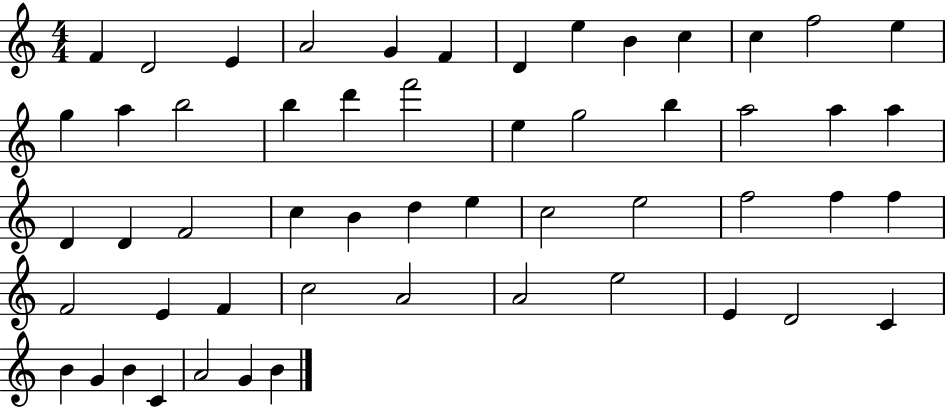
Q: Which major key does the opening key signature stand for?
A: C major